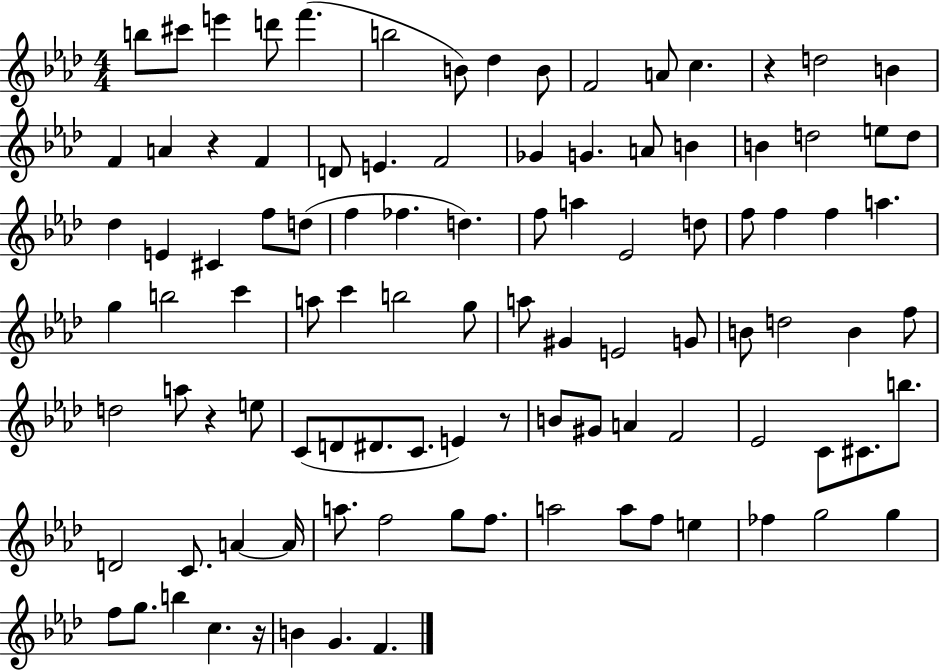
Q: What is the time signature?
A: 4/4